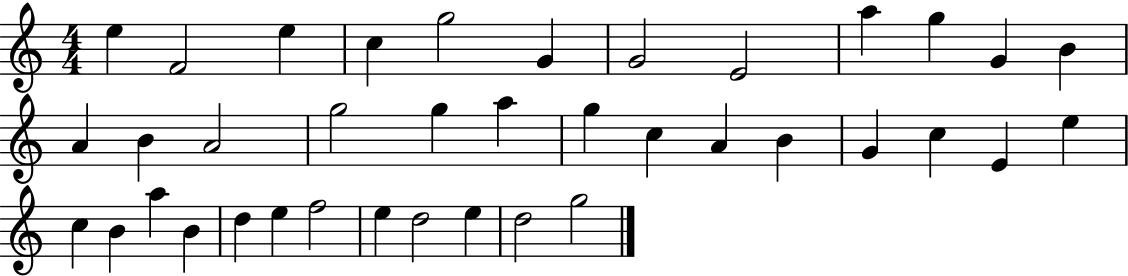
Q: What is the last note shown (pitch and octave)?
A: G5